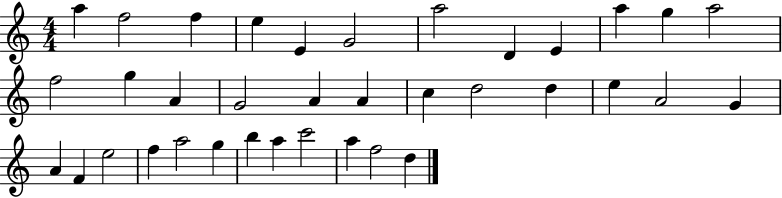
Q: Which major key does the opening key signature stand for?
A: C major